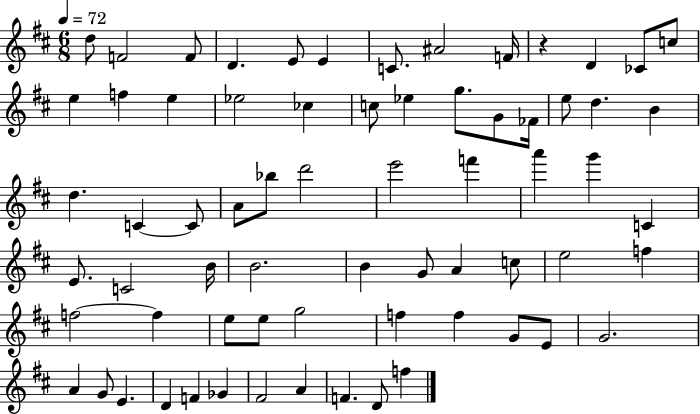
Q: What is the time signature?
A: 6/8